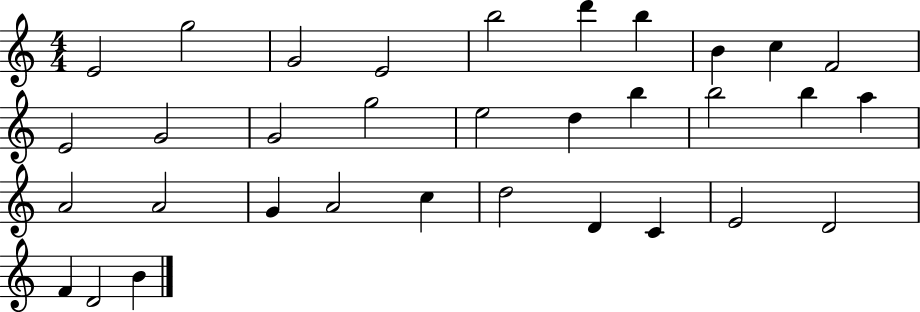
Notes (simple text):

E4/h G5/h G4/h E4/h B5/h D6/q B5/q B4/q C5/q F4/h E4/h G4/h G4/h G5/h E5/h D5/q B5/q B5/h B5/q A5/q A4/h A4/h G4/q A4/h C5/q D5/h D4/q C4/q E4/h D4/h F4/q D4/h B4/q